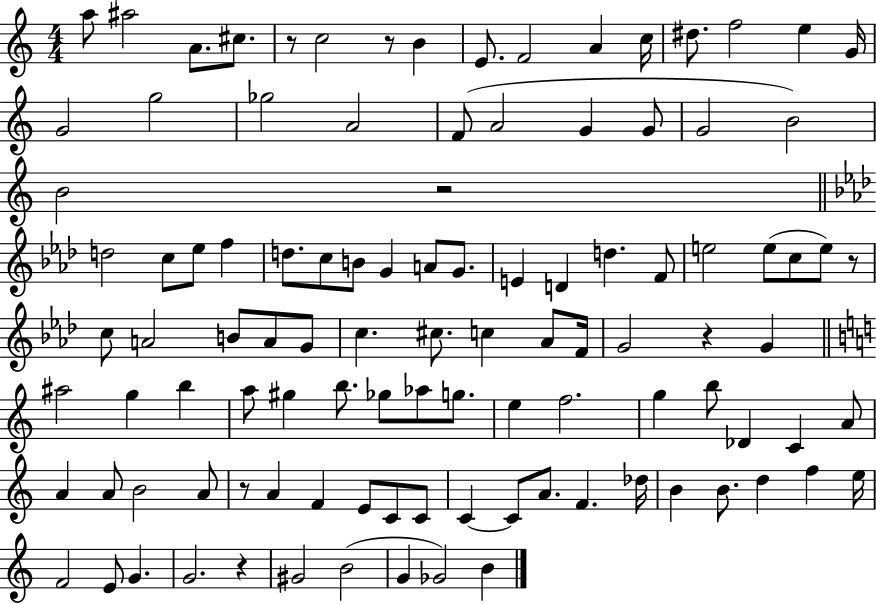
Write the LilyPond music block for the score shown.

{
  \clef treble
  \numericTimeSignature
  \time 4/4
  \key c \major
  a''8 ais''2 a'8. cis''8. | r8 c''2 r8 b'4 | e'8. f'2 a'4 c''16 | dis''8. f''2 e''4 g'16 | \break g'2 g''2 | ges''2 a'2 | f'8( a'2 g'4 g'8 | g'2 b'2) | \break b'2 r2 | \bar "||" \break \key aes \major d''2 c''8 ees''8 f''4 | d''8. c''8 b'8 g'4 a'8 g'8. | e'4 d'4 d''4. f'8 | e''2 e''8( c''8 e''8) r8 | \break c''8 a'2 b'8 a'8 g'8 | c''4. cis''8. c''4 aes'8 f'16 | g'2 r4 g'4 | \bar "||" \break \key a \minor ais''2 g''4 b''4 | a''8 gis''4 b''8. ges''8 aes''8 g''8. | e''4 f''2. | g''4 b''8 des'4 c'4 a'8 | \break a'4 a'8 b'2 a'8 | r8 a'4 f'4 e'8 c'8 c'8 | c'4~ c'8 a'8. f'4. des''16 | b'4 b'8. d''4 f''4 e''16 | \break f'2 e'8 g'4. | g'2. r4 | gis'2 b'2( | g'4 ges'2) b'4 | \break \bar "|."
}